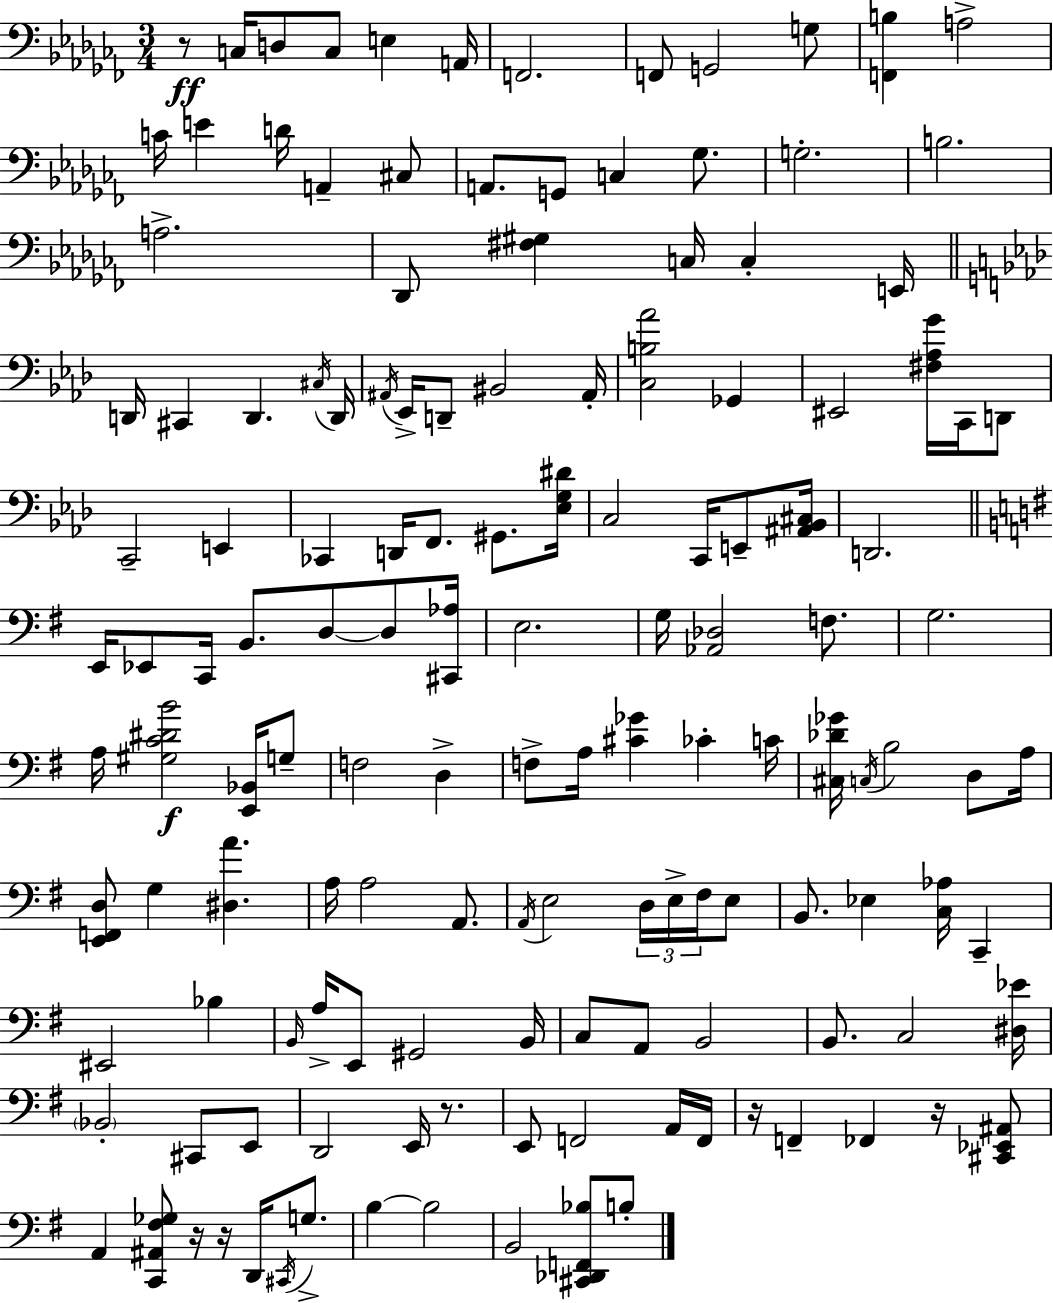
X:1
T:
M:3/4
L:1/8
K:Abm clef=bass
!ff!z =C,/2 =D, =C, =E,2 =A,,/2 | =F,,6 | =F,, =G,,4 =G, | [=F,,=B,]2 !accent!=A,4 |
=C/2 =E2 =D/2 !tenuto!=A,,2 ^C, | =A,,3/2 =G,, =C,2 _G,3/2 | .=G,6 | =B,6 |
!accent!=A,6 | D,, [^F,^G,]2 =C,/2 .=C,2 =E,,/2 ||
K:Ab clef=bass
=D,,/2 ^C,,2 =D,,3 {/^C,/2} =D,,/2 | {/^A,,/2} !accent!E,,/2 !tenuto!=D,, ^B,,4 .^A,,/2 | [C,=B,A]4 _G,,2 | ^E,,4 [^F,A,G]/2 C,,/2 =D,, |
!tenuto!C,,4 =E,,2 | _C,,2 =D,,/2 F,,3/2 ^G,,3/2 [E,=G,^D]/2 | C,4 C,,/2 !tenuto!=E,, [^A,,B,,^C,]/2 | =D,,6 ||
K:G clef=bass
E,,/2 _E,, C,,/2 B,,3/2 D,- D, [^C,,_A,]/2 | E,6 | G,/2 [_A,,_D,]4 =F,3/2 | G,6 |
A,/2 !f![^G,C^DB]4 [E,,_B,,]/2 !tenuto!=G, | =F,4 !accent!D,2 | !accent!=F, A,/2 [^C_G]2 ._C2 =C/2 | [^C,_D_G]/2 {/=C,/2} B,4 =D, A,/2 |
[E,,=F,,D,] G,2 [^D,A]3 | A,/2 A,4 A,,3/2 | {/A,,/2} E,4 (3D,/2 !accent!E,/2 F,/2 E, | B,,3/2 _E,2 [C,_A,]/2 !tenuto!C,,2 |
^E,,4 _B,2 | {B,,/2} !accent!A,/2 E,, ^G,,4 B,,/2 | C, A,, B,,4 | B,,3/2 C,4 [^D,_E]/2 |
._B,,4 ^C,, E,, | D,,4 E,,/2 z3/2 | E,, =F,,4 A,,/2 =F,,/2 | z/2 !tenuto!=F,,2 _F,,2 z/2 [^C,,_E,,^A,,] |
A,,2 [C,,^A,,F,_G,] z/2 z/2 D,,/2 {/^C,,/2} !accent!=G,3/2 | B,2- B,4 | B,,4 [^C,,_D,,=F,,_B,] .=B, |]